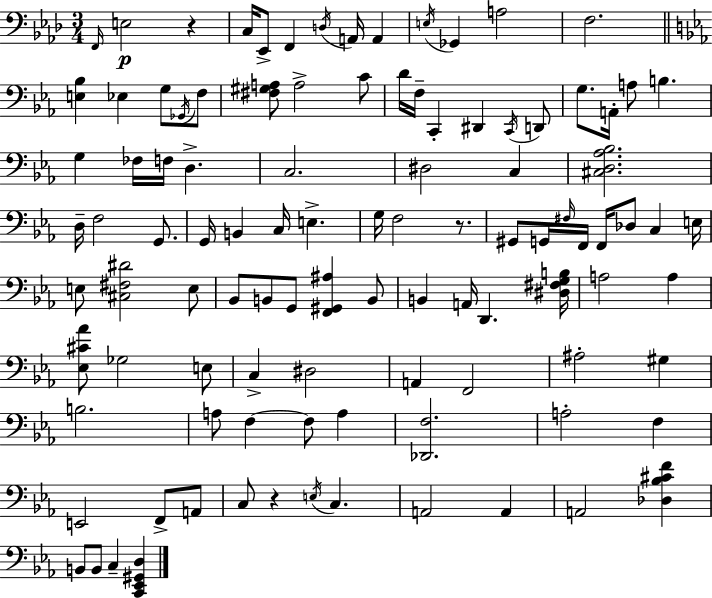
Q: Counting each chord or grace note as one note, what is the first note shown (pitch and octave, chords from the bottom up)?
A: F2